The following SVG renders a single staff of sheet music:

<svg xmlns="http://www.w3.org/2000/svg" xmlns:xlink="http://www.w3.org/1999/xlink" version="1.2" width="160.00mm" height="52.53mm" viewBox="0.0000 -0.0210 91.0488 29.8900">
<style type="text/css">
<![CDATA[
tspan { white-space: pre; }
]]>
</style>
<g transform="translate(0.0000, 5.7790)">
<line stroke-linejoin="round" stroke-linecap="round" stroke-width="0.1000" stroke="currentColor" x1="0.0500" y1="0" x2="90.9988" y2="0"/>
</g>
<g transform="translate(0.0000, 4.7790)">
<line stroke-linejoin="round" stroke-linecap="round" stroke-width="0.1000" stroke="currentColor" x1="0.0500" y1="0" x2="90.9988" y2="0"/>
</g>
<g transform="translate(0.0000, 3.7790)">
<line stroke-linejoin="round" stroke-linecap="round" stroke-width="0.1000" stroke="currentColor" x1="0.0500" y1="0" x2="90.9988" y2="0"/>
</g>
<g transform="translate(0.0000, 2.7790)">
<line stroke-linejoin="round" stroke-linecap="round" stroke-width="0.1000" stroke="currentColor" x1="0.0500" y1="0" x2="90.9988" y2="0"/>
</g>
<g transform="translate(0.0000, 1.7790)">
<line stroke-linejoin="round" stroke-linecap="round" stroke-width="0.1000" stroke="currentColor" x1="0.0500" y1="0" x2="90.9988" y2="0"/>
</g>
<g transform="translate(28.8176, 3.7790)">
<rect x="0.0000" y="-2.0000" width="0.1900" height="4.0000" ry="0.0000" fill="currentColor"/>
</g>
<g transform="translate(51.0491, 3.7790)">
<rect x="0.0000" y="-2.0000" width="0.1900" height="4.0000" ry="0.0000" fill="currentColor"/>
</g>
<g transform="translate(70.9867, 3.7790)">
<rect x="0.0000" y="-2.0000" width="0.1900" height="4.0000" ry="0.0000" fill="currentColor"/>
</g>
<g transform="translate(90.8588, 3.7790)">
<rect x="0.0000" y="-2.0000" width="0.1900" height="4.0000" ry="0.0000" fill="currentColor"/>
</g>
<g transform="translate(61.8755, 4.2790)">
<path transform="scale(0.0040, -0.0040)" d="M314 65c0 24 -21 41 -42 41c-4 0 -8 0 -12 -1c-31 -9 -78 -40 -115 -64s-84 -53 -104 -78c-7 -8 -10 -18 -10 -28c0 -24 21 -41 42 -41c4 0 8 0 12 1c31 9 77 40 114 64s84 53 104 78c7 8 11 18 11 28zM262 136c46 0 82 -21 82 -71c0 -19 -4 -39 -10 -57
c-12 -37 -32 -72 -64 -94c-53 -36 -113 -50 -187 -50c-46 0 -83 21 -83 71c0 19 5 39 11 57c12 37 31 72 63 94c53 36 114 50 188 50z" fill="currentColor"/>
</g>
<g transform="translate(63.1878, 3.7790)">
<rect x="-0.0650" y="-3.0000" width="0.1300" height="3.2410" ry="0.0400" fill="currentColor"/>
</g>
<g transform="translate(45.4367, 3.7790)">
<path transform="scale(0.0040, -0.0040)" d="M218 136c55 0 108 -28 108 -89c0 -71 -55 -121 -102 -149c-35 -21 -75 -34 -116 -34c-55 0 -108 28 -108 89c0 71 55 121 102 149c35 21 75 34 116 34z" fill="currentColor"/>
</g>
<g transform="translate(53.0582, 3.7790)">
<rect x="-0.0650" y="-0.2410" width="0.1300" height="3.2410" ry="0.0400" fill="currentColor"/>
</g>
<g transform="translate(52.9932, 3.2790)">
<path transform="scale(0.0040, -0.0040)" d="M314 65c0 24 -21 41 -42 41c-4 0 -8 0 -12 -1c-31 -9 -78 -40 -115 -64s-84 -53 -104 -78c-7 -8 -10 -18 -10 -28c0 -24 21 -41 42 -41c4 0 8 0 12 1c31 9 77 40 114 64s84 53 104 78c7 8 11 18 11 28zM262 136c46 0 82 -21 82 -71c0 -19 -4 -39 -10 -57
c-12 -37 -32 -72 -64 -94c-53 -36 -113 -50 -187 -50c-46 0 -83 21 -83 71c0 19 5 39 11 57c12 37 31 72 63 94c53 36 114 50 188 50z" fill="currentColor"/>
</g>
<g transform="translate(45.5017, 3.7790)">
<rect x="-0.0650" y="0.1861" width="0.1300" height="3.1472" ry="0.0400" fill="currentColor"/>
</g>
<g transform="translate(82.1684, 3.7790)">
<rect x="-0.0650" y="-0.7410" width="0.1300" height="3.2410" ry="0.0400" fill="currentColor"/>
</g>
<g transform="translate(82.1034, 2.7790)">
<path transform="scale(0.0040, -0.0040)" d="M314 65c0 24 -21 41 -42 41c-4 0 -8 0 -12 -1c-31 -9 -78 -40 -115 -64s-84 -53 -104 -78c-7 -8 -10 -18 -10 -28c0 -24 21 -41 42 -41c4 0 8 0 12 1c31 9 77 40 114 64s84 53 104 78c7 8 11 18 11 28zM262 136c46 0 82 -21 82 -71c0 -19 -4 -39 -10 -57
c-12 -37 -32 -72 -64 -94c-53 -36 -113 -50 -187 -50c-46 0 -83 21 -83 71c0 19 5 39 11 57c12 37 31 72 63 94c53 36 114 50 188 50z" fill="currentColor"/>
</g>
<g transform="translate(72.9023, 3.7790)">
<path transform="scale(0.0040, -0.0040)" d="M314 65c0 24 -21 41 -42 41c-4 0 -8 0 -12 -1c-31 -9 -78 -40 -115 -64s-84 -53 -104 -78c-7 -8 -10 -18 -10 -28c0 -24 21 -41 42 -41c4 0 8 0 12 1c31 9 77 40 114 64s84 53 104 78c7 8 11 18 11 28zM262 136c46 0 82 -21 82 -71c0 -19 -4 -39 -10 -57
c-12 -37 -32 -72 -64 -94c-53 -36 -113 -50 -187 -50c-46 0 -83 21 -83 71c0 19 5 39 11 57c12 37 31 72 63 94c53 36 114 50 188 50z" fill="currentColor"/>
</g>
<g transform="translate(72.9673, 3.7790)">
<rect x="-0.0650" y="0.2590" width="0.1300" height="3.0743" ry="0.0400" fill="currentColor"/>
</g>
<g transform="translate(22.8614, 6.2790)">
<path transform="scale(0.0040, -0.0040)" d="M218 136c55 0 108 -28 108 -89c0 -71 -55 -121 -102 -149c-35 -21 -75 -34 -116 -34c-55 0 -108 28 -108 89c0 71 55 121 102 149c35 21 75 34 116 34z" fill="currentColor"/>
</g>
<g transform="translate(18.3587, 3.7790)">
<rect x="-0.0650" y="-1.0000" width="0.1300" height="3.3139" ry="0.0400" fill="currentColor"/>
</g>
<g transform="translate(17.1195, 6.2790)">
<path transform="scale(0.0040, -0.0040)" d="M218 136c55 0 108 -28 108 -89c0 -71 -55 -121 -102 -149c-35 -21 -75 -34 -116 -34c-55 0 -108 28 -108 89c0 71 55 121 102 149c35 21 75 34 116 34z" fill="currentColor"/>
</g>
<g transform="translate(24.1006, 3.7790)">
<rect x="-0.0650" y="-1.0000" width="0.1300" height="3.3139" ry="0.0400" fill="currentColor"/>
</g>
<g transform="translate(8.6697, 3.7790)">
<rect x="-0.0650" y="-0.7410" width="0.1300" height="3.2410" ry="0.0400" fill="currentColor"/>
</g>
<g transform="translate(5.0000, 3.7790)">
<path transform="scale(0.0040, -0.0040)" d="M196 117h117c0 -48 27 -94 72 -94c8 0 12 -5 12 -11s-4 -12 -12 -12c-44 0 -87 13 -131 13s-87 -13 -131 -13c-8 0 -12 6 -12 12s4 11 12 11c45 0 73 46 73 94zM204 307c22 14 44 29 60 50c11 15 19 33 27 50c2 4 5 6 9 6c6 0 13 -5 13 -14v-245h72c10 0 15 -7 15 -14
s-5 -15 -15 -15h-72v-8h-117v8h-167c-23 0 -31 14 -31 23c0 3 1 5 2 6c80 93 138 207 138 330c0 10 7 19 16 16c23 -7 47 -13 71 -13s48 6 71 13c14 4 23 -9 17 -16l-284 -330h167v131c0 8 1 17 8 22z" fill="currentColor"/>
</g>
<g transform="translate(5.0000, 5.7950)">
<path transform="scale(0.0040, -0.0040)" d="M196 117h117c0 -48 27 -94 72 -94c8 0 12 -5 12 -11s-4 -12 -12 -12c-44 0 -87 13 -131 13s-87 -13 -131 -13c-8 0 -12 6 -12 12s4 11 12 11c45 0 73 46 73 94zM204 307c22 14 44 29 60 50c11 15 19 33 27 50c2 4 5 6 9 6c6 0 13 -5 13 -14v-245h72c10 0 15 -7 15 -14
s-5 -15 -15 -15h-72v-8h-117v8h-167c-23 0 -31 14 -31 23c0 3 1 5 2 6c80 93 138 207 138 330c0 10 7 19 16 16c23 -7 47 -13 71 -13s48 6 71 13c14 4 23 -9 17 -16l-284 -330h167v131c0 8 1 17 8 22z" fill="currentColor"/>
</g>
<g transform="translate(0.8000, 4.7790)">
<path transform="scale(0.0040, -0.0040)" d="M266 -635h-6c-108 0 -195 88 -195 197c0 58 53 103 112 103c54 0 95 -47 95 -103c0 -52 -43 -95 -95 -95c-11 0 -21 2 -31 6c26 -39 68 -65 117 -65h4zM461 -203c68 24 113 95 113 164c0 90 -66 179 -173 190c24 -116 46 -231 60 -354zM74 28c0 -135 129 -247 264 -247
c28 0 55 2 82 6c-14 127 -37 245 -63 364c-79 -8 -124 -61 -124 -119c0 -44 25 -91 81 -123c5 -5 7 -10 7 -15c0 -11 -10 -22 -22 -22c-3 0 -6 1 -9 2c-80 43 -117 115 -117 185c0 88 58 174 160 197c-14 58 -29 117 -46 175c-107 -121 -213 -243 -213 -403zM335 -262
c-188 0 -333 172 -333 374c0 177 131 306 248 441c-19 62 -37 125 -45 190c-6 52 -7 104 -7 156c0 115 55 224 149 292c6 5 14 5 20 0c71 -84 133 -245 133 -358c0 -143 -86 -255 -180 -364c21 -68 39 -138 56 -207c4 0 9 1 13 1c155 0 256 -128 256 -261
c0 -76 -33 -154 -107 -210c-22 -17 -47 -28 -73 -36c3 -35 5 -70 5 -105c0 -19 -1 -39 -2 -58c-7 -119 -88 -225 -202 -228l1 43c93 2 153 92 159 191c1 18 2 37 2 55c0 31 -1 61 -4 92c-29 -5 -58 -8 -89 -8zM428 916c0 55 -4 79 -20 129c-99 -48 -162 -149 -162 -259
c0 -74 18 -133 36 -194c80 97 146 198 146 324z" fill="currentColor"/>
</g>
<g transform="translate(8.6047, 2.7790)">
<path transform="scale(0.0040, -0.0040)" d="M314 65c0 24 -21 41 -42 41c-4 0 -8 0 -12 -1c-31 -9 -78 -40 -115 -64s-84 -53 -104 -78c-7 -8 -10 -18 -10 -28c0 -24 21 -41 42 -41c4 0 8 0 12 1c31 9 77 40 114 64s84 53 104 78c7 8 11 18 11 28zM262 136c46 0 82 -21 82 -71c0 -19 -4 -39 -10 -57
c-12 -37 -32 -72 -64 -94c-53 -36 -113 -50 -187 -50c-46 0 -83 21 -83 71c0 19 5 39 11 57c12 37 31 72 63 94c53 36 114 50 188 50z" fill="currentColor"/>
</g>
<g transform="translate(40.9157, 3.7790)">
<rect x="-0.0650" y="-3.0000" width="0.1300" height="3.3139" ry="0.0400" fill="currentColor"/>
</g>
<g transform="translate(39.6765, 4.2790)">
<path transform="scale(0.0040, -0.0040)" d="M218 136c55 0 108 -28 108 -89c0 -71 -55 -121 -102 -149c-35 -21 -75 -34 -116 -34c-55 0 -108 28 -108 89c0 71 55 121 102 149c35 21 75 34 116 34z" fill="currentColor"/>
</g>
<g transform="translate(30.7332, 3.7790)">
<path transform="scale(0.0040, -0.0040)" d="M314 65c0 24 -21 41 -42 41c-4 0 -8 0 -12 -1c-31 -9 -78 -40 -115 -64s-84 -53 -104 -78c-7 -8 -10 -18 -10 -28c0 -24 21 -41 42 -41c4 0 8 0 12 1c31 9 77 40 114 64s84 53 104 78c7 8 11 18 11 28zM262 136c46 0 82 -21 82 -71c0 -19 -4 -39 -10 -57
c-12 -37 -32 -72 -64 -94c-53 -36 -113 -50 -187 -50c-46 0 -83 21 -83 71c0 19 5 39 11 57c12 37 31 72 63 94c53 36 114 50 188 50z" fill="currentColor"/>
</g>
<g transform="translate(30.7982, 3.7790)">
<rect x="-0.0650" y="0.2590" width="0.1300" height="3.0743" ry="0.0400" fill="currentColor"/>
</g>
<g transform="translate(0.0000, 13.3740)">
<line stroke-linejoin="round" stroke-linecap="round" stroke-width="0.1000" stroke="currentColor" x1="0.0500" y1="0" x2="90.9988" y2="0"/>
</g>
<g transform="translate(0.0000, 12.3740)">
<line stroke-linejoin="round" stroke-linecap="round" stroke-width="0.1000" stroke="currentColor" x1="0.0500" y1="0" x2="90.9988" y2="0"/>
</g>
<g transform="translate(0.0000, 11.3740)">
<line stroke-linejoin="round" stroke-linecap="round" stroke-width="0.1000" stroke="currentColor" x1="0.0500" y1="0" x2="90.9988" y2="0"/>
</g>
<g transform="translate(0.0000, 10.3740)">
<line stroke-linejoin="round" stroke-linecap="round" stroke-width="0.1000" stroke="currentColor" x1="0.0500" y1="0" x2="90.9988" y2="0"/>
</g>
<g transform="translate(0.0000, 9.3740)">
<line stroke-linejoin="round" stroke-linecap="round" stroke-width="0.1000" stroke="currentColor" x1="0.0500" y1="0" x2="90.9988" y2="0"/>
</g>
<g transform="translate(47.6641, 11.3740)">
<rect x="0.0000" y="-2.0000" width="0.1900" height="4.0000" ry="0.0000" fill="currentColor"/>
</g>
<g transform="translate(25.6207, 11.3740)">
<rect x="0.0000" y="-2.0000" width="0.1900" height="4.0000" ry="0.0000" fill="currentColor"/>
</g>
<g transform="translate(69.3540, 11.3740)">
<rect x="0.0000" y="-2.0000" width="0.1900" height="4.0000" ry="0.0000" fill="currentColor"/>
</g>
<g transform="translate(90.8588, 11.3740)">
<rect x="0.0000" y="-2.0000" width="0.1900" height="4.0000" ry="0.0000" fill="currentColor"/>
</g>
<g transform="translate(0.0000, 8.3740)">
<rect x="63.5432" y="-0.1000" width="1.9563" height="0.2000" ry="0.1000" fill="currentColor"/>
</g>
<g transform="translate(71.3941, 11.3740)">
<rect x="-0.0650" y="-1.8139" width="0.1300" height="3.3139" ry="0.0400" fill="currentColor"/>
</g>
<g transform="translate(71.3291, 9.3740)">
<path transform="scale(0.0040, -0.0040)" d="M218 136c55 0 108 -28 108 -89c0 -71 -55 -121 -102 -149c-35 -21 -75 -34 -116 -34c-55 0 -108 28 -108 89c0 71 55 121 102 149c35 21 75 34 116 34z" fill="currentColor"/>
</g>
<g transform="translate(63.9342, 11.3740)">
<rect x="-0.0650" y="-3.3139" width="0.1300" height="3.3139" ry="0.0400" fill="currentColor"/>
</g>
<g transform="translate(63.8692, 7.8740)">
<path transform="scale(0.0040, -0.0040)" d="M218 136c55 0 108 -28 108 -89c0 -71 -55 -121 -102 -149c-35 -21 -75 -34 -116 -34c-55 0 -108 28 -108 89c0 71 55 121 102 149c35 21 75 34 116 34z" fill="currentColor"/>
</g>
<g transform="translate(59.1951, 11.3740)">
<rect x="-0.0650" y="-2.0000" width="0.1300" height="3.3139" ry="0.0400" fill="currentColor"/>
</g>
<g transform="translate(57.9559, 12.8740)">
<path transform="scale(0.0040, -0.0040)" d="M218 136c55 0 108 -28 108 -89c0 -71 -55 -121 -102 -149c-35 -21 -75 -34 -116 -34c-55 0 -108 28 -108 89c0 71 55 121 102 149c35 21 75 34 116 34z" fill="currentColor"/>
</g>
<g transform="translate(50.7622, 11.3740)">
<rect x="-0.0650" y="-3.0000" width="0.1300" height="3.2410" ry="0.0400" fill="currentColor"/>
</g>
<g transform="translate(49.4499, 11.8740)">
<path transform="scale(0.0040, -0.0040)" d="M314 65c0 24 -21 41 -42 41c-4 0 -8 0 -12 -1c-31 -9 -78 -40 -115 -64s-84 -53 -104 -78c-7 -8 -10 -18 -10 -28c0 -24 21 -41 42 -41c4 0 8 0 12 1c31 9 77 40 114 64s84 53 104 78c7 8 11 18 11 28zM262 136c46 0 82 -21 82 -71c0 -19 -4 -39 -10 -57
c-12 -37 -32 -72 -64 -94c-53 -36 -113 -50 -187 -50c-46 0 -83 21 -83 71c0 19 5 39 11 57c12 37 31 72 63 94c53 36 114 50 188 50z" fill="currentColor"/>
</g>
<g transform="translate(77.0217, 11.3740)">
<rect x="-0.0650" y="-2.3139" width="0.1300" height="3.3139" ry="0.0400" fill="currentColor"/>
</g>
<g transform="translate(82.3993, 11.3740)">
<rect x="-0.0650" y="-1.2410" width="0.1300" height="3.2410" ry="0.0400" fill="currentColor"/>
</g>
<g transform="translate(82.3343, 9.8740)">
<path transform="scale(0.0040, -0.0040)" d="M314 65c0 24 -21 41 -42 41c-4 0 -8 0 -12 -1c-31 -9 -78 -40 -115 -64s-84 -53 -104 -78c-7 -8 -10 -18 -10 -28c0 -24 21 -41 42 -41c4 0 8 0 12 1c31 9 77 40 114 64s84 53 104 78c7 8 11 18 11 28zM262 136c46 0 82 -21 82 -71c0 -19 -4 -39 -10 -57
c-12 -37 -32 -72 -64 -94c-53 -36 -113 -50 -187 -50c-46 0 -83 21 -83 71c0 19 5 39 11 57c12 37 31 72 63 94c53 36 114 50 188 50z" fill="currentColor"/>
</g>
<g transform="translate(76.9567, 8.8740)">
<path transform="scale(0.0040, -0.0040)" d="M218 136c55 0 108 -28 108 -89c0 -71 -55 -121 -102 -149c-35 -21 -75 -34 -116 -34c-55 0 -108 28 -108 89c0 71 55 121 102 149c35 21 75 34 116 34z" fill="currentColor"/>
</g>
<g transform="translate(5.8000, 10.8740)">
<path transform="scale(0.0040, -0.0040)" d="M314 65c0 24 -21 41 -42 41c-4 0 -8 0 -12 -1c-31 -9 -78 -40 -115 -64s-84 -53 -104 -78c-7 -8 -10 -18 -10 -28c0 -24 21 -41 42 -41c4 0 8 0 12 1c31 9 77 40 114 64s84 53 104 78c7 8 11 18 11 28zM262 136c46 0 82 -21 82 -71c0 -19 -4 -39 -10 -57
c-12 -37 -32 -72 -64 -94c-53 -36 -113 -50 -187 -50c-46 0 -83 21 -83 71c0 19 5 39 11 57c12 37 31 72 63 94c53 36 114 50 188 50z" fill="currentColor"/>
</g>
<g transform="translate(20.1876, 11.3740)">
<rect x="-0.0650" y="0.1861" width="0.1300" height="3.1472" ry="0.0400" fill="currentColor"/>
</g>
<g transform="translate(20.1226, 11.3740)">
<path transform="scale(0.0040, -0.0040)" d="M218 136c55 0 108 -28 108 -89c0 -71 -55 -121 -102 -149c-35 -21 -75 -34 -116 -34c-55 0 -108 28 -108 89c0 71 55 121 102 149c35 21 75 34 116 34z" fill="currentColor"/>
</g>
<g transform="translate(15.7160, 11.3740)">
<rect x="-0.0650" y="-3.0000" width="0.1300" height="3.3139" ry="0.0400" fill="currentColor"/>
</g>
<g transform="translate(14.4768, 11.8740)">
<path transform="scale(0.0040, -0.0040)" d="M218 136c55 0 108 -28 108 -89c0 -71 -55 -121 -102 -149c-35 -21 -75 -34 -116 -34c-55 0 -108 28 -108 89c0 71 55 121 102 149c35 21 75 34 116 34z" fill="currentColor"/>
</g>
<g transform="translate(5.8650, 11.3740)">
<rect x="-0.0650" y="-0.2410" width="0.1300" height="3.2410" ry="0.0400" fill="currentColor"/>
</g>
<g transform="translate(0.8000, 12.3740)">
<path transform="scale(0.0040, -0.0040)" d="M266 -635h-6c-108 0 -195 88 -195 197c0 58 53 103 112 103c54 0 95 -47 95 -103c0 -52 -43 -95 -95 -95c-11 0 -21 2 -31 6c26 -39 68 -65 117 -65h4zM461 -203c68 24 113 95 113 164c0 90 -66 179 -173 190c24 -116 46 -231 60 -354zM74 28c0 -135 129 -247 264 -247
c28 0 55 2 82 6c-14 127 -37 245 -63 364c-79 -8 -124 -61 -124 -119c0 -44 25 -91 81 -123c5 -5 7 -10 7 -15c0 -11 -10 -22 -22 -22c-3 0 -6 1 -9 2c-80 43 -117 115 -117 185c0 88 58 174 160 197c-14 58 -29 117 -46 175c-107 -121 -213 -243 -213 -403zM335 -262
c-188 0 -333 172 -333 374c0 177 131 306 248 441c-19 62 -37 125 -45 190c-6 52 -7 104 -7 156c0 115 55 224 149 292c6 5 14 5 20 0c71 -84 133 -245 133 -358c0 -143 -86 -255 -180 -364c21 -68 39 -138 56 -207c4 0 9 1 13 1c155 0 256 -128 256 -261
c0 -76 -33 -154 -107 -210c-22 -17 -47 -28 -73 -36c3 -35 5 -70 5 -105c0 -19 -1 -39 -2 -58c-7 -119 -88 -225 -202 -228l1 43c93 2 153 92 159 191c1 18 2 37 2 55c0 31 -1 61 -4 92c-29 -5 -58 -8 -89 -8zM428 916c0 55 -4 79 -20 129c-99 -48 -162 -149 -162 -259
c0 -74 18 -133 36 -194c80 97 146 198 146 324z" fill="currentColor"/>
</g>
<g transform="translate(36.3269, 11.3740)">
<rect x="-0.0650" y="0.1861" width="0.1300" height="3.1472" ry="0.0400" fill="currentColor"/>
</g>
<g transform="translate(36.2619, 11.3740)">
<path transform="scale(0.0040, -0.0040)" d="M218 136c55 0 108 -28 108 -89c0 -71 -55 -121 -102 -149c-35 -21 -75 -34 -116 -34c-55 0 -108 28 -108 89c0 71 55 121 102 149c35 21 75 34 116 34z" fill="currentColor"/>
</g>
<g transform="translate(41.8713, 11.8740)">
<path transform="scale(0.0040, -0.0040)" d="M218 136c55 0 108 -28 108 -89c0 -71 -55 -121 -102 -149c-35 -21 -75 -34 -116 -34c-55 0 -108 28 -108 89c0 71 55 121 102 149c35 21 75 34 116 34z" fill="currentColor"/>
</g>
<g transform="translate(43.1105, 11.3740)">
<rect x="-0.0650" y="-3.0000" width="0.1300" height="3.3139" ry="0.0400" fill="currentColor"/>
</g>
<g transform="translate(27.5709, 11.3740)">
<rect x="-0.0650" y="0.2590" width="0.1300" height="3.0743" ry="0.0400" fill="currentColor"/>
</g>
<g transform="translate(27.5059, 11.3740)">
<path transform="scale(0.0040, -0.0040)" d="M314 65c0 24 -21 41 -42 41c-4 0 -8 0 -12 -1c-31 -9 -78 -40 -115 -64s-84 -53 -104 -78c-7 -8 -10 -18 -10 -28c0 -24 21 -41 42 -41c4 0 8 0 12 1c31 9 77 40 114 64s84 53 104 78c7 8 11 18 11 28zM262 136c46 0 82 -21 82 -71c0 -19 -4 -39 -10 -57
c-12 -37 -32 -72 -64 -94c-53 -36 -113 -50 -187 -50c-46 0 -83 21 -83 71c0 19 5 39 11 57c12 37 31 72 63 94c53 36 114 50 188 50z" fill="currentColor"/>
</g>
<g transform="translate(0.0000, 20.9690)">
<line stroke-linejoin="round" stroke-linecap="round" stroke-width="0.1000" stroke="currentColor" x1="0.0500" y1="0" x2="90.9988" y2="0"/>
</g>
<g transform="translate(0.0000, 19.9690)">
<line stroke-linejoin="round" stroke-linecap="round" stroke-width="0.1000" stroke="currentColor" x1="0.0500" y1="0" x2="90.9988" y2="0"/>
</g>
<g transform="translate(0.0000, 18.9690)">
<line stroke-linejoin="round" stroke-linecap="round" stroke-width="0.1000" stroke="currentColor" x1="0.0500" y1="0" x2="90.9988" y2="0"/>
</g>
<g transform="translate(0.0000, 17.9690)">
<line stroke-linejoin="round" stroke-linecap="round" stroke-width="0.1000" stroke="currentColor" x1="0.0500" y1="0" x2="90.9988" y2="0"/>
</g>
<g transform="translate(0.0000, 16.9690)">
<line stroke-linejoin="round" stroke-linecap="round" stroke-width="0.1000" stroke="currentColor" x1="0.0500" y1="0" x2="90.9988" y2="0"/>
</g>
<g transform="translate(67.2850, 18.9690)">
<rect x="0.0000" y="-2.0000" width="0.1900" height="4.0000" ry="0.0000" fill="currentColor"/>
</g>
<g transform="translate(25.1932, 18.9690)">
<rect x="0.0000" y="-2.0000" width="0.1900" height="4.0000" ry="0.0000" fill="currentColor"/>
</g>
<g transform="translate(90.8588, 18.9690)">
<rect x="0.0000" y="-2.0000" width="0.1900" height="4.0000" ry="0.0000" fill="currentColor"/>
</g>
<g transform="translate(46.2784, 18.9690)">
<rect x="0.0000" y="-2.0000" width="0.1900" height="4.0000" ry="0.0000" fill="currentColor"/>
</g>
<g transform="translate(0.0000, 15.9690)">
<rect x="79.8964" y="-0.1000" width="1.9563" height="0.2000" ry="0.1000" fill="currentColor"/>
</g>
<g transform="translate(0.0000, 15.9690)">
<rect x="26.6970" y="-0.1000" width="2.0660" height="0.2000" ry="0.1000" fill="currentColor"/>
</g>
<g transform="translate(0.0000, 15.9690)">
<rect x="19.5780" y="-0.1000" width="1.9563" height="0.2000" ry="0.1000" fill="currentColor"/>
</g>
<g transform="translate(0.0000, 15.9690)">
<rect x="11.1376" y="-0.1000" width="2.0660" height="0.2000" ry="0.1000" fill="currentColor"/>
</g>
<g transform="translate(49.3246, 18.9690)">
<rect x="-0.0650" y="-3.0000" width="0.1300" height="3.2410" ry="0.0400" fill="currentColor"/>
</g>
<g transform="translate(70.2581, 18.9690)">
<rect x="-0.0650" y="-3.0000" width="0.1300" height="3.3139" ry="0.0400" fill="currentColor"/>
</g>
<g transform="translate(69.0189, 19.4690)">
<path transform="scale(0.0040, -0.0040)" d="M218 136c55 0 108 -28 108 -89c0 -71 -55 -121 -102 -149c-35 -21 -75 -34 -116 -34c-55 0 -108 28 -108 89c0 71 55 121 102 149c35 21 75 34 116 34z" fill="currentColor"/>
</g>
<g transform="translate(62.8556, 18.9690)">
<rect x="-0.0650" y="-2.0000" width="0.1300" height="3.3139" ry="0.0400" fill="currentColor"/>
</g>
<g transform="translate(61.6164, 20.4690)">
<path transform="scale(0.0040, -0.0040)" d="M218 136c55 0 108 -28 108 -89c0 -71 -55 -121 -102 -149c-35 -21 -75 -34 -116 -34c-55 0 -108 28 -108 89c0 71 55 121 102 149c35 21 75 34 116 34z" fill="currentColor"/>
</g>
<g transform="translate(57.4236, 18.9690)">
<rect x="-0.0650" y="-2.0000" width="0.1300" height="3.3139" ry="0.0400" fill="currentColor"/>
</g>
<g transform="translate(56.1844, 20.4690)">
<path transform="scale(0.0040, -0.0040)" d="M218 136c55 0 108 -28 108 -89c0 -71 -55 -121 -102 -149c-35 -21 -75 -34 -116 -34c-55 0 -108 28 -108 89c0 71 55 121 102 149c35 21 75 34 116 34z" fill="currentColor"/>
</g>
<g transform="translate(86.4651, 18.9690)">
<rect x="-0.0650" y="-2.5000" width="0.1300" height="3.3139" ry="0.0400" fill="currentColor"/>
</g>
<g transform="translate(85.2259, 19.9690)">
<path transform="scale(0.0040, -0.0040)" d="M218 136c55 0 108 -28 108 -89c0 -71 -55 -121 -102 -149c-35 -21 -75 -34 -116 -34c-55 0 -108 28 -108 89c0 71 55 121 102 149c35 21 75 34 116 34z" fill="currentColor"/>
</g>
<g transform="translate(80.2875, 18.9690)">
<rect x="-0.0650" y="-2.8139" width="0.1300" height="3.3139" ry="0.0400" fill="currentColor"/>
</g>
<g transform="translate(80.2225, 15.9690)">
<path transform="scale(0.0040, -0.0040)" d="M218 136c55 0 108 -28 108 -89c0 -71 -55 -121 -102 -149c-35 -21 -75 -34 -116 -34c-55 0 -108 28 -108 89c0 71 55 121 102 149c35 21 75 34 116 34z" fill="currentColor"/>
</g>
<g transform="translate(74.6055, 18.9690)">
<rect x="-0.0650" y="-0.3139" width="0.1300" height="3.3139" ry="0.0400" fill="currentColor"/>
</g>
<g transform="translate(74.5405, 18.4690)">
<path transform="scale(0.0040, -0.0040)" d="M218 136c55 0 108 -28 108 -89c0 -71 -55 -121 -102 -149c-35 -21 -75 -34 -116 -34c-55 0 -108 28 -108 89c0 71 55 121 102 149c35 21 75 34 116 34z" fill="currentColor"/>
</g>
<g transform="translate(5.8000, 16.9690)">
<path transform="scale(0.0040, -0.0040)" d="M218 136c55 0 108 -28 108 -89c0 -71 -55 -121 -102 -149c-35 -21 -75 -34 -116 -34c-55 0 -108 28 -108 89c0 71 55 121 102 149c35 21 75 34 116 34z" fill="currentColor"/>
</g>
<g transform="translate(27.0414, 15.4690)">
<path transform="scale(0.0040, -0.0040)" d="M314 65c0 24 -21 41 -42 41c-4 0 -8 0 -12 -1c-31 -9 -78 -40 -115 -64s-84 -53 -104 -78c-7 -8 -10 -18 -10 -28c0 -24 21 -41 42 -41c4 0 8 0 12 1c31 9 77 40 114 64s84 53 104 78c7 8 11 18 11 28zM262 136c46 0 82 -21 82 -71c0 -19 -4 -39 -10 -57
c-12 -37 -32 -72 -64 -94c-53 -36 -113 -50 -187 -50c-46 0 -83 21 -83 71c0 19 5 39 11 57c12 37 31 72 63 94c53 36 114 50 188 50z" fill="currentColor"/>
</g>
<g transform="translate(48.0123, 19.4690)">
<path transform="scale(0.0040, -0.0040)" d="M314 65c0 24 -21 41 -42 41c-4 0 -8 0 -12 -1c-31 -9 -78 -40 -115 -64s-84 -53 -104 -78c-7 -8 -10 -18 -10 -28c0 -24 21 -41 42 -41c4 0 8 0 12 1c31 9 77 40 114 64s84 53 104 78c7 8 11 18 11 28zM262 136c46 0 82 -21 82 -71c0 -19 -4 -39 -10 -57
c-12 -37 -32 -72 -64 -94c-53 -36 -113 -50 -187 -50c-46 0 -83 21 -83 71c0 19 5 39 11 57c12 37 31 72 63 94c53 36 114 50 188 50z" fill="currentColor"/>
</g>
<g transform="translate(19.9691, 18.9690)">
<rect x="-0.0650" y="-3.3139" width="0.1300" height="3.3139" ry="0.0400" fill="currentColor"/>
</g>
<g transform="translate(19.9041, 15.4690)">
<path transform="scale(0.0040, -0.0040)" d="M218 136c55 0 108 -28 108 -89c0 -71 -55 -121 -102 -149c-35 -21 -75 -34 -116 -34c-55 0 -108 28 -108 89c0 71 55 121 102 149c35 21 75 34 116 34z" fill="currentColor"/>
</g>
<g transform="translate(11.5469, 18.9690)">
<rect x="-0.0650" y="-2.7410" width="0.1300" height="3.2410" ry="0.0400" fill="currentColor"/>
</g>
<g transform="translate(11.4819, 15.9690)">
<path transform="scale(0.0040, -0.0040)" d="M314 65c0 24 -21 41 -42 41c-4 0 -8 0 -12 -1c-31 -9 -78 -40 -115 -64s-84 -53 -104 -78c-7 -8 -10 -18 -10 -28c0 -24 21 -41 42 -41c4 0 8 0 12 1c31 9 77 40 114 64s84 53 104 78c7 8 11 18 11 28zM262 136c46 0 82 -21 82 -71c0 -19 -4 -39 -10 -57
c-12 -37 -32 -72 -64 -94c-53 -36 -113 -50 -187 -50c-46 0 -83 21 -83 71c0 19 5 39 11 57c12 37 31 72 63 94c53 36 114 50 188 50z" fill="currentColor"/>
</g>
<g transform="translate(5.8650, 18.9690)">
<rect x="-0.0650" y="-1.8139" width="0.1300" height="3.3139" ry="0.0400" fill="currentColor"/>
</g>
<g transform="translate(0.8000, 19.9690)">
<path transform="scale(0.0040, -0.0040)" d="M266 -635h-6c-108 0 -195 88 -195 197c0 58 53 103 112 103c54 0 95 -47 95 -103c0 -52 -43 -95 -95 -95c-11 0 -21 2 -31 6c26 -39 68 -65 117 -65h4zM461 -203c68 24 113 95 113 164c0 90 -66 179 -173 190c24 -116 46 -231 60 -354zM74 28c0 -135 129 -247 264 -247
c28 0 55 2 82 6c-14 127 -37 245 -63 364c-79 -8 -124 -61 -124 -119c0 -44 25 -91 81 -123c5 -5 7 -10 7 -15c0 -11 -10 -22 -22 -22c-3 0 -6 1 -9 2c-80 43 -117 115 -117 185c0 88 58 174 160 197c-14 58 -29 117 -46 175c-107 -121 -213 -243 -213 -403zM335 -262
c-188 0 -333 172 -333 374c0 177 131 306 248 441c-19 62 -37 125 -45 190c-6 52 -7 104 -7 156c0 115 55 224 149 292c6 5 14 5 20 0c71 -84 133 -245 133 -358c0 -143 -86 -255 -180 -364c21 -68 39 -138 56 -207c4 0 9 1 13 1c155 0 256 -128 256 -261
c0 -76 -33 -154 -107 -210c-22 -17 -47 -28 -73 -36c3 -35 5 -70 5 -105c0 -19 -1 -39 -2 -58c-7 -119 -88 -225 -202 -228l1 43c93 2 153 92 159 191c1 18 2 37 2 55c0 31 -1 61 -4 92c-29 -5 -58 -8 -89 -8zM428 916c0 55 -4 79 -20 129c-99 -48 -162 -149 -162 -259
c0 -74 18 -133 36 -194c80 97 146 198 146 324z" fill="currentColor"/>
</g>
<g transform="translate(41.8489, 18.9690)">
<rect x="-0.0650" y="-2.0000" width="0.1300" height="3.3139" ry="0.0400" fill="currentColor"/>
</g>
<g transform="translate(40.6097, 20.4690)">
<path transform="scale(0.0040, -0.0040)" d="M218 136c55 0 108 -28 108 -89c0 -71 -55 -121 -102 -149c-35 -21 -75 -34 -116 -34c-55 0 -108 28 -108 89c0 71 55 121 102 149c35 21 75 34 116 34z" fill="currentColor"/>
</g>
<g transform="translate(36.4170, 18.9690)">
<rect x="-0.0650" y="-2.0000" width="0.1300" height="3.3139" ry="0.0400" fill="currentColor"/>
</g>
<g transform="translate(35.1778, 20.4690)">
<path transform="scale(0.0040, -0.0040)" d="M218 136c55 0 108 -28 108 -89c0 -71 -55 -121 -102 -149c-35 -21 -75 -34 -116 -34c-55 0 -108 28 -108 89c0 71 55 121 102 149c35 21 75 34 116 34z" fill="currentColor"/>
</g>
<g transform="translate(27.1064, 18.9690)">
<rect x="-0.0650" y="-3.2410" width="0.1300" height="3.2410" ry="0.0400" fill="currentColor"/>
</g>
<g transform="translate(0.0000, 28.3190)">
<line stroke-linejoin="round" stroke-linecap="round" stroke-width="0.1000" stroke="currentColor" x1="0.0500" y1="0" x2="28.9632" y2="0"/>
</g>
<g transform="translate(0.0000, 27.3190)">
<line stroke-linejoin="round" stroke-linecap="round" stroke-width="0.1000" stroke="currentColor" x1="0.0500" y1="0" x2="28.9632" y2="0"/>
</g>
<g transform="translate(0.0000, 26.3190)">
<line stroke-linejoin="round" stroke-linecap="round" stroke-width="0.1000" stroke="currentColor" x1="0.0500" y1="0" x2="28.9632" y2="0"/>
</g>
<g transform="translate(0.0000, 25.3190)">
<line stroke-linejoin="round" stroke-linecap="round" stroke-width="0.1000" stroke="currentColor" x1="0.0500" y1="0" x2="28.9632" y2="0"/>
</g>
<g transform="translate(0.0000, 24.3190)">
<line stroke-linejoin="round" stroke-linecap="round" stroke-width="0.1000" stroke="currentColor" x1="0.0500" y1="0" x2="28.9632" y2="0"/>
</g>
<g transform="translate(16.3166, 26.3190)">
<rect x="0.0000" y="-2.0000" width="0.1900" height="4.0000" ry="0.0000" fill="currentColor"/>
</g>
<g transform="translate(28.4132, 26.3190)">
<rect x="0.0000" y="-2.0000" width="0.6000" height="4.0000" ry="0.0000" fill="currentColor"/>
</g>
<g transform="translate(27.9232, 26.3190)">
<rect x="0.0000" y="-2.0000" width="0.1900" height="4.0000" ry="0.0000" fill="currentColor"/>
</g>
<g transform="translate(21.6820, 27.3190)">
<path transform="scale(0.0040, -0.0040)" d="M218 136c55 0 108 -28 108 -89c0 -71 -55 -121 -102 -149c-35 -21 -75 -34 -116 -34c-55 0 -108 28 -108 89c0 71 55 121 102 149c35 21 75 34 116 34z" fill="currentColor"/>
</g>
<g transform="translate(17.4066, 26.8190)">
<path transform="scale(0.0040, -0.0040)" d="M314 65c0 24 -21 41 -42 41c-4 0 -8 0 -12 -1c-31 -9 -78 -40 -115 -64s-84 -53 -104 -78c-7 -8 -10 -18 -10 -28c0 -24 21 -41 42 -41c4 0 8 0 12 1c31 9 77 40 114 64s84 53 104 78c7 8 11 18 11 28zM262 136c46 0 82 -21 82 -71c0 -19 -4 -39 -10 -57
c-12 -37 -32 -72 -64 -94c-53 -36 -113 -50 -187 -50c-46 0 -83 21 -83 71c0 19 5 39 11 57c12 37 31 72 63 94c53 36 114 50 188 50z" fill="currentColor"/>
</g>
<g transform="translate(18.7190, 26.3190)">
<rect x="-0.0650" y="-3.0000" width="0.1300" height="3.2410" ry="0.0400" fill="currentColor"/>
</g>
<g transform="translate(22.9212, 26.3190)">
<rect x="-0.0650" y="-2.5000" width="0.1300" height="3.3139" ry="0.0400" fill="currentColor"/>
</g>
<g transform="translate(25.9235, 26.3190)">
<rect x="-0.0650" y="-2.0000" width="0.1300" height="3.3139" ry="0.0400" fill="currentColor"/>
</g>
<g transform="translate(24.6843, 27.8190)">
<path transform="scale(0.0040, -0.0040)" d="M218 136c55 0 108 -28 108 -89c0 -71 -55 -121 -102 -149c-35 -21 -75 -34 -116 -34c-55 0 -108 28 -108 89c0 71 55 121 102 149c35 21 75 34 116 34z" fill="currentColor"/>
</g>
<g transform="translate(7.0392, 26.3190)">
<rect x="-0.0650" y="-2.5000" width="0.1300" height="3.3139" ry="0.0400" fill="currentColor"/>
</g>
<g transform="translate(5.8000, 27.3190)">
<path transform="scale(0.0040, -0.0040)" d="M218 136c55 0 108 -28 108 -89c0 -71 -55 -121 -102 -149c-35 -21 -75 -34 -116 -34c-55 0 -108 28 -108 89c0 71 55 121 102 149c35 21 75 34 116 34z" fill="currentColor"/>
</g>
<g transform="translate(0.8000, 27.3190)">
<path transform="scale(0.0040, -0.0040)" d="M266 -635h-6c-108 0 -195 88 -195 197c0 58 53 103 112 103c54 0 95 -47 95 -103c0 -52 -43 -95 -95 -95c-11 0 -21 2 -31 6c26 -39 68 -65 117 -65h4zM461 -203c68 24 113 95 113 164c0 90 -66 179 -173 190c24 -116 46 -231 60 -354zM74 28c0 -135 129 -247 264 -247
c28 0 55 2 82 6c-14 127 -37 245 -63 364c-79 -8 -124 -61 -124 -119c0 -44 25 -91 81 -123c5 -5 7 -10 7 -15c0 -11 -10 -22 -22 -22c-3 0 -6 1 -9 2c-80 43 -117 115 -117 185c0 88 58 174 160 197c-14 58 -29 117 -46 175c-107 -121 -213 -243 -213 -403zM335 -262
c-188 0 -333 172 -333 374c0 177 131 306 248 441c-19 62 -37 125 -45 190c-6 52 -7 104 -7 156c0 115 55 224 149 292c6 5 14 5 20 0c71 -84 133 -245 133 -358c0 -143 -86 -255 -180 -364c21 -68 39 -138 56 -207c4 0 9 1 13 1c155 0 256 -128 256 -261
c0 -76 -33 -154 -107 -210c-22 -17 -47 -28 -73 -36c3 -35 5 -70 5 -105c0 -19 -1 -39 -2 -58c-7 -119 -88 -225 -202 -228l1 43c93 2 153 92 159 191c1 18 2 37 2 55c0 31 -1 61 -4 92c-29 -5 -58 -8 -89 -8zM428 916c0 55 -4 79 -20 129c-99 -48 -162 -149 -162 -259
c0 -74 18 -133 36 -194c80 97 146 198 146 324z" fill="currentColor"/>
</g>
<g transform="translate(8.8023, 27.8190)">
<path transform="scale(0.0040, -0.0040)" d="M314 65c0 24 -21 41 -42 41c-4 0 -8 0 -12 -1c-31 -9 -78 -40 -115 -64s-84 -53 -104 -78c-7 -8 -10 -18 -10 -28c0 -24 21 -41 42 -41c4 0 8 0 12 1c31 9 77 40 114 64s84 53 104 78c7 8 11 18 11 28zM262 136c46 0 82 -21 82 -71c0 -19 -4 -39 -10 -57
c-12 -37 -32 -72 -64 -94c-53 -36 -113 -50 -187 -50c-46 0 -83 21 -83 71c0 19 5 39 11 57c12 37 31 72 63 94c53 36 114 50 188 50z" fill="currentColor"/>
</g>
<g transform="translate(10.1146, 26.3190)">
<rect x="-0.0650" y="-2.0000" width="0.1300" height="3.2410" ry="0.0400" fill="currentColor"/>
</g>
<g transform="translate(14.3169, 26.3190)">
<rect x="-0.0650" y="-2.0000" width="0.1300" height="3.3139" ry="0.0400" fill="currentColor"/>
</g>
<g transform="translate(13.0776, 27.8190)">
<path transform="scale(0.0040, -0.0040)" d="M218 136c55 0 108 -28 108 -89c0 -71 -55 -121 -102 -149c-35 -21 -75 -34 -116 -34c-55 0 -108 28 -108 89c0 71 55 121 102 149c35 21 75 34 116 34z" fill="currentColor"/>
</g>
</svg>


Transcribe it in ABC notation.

X:1
T:
M:4/4
L:1/8
K:C
d4 D2 D2 | B4 A2 B2 | c4 A4 | B4 d4 |
c4 A2 B2 | B4 B2 A2 | A4 F2 b2 | f2 g2 e4 |
f2 a4 b2 | b4 F2 F2 | A4 F2 F2 | A2 c2 a2 G2 |
G2 F4 F2 | A4 G2 F2 |]